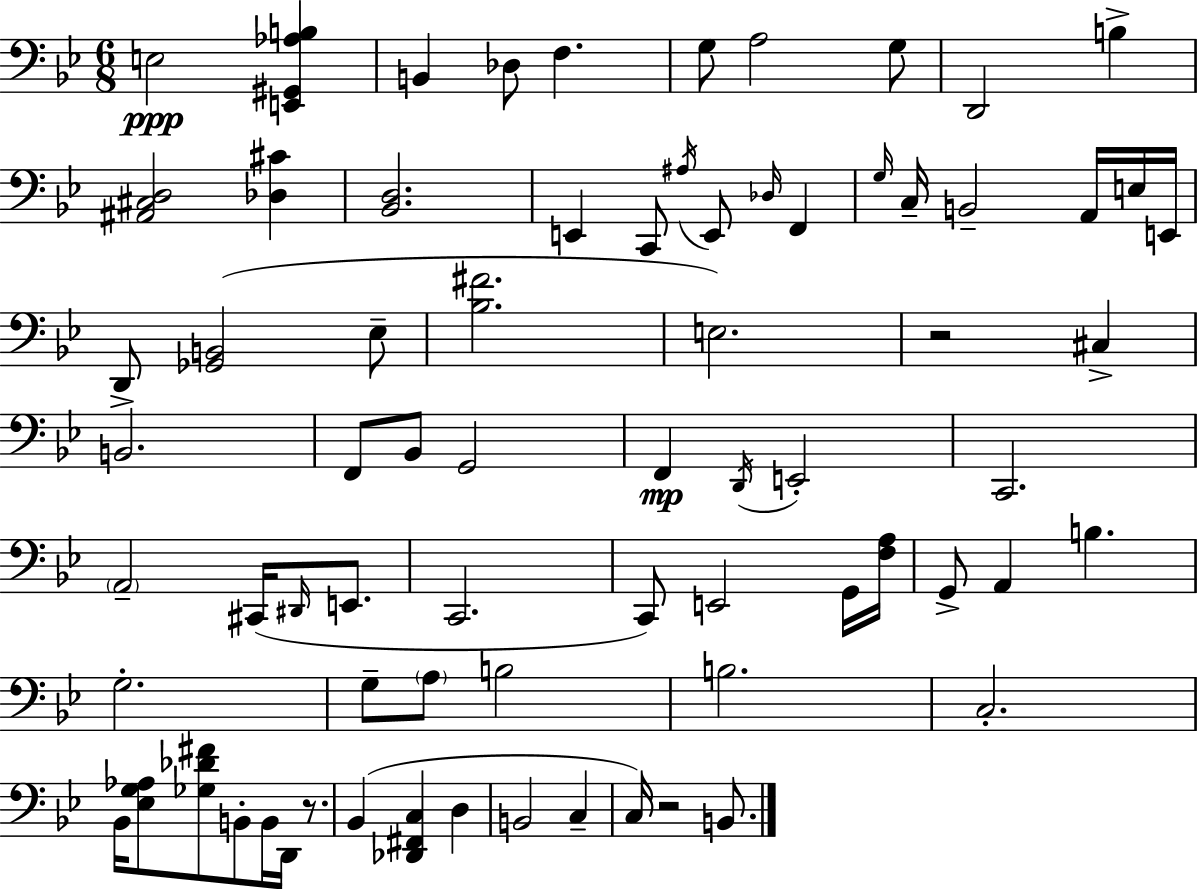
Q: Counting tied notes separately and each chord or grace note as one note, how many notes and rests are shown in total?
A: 73